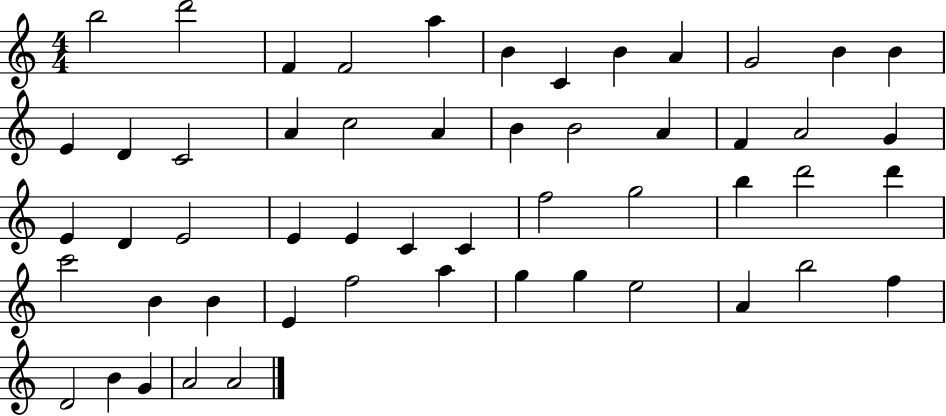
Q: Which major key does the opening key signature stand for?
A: C major